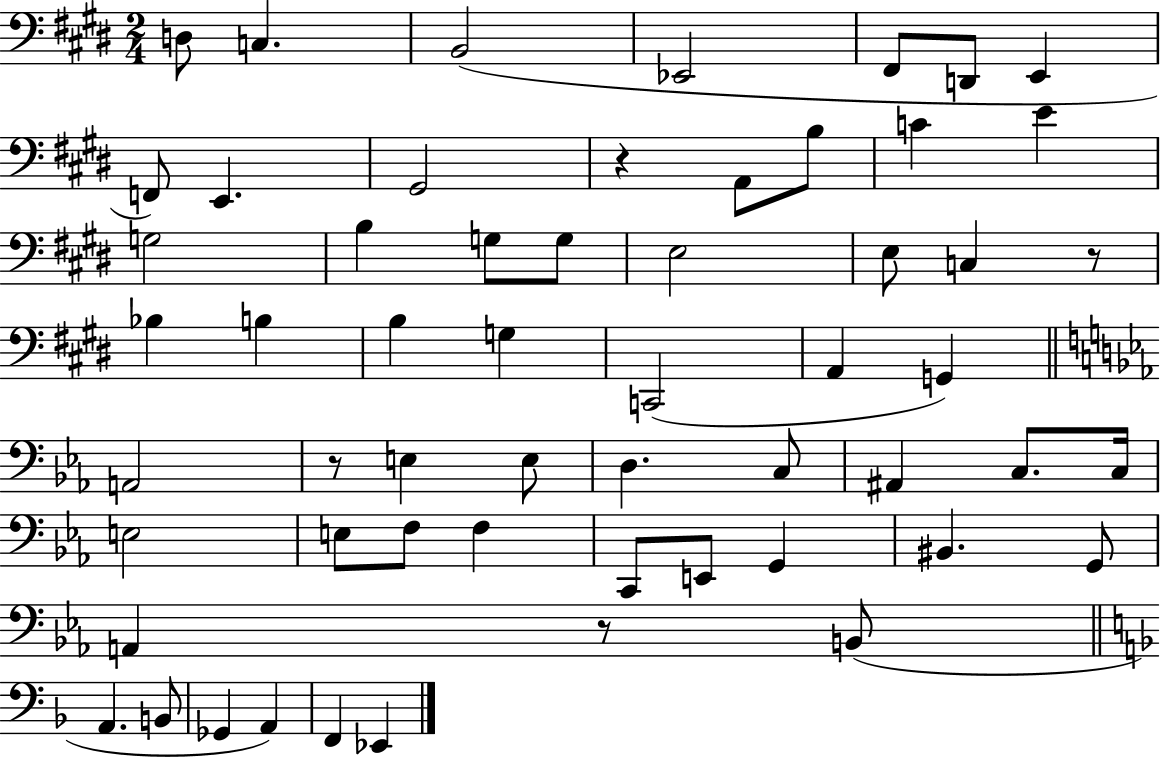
{
  \clef bass
  \numericTimeSignature
  \time 2/4
  \key e \major
  d8 c4. | b,2( | ees,2 | fis,8 d,8 e,4 | \break f,8) e,4. | gis,2 | r4 a,8 b8 | c'4 e'4 | \break g2 | b4 g8 g8 | e2 | e8 c4 r8 | \break bes4 b4 | b4 g4 | c,2( | a,4 g,4) | \break \bar "||" \break \key ees \major a,2 | r8 e4 e8 | d4. c8 | ais,4 c8. c16 | \break e2 | e8 f8 f4 | c,8 e,8 g,4 | bis,4. g,8 | \break a,4 r8 b,8( | \bar "||" \break \key f \major a,4. b,8 | ges,4 a,4) | f,4 ees,4 | \bar "|."
}